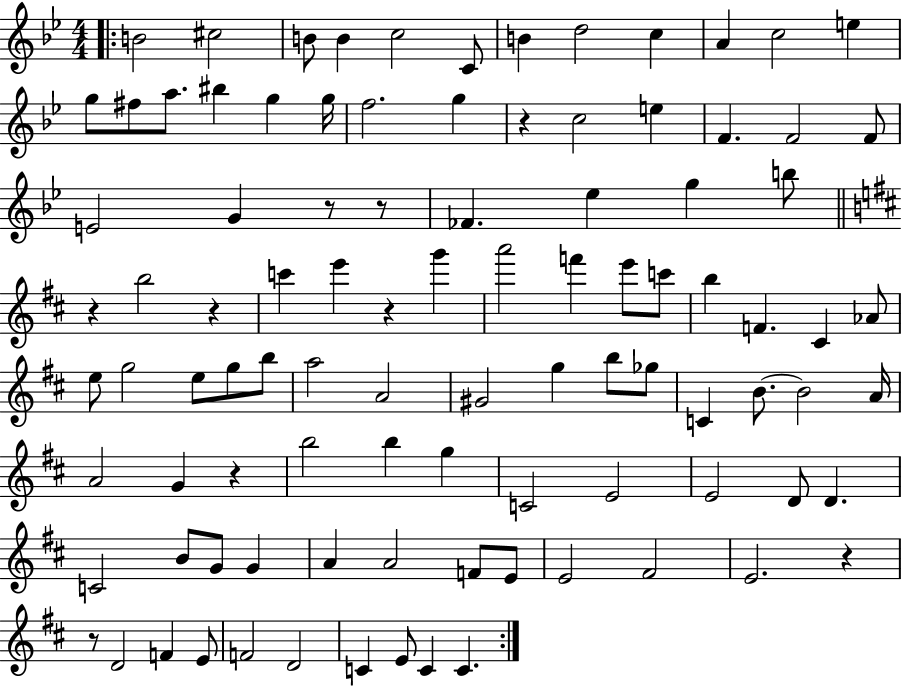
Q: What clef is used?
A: treble